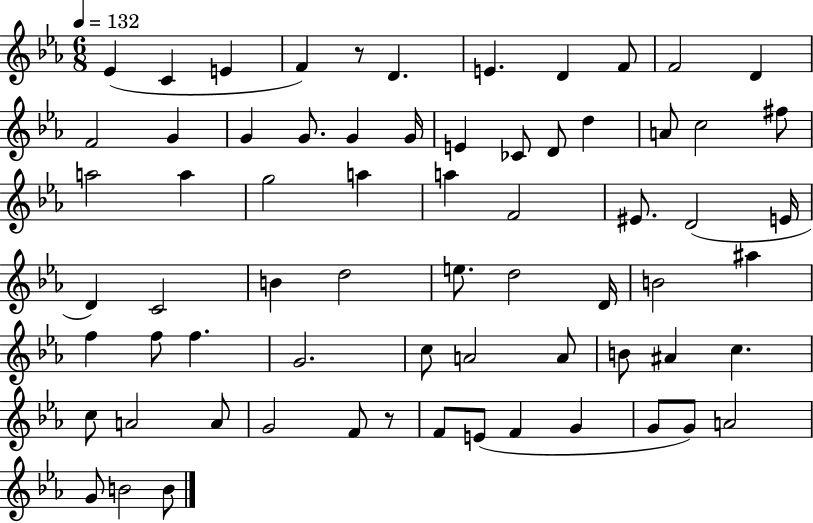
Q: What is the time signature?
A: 6/8